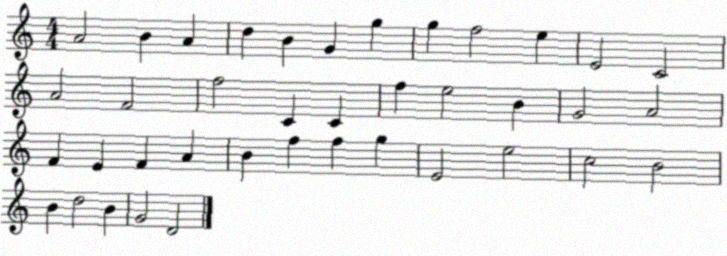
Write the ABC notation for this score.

X:1
T:
M:4/4
L:1/8
K:C
A4 B2 A2 | d2 B2 G2 g2 | g2 f4 e2 | E4 C4 |
A4 F4 | f4 C2 C2 | f2 e4 B2 | G4 A4 |
F2 E2 F2 A2 | B2 f2 f2 g2 | E4 e4 | c4 B4 |
B2 d4 B2 | G4 D4 |]